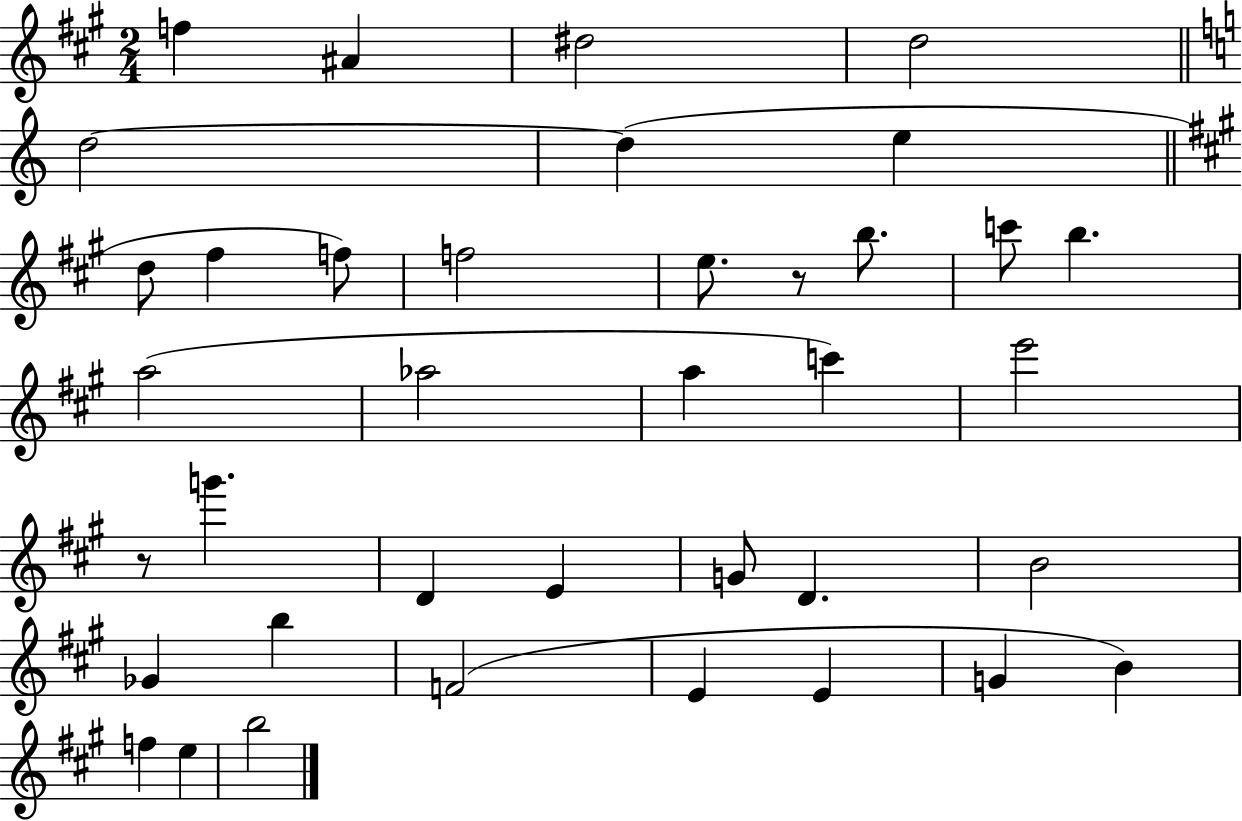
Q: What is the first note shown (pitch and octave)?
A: F5